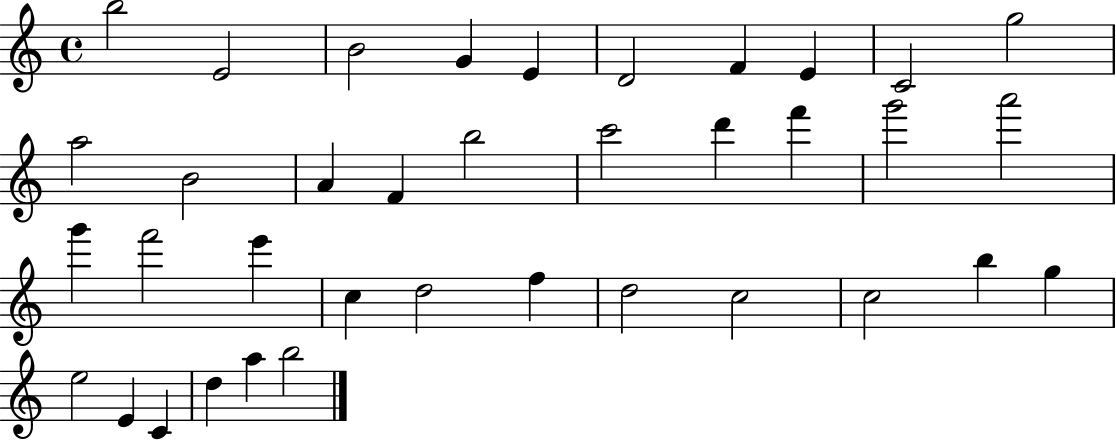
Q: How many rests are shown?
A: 0